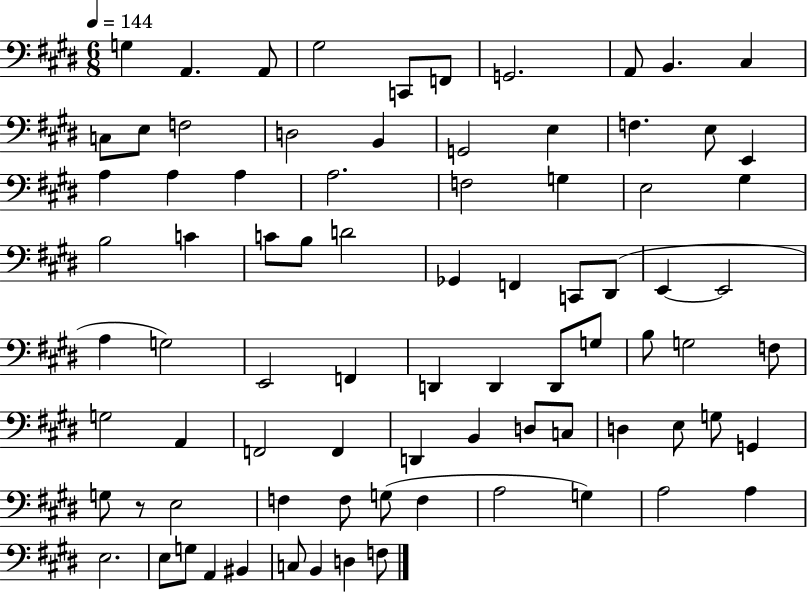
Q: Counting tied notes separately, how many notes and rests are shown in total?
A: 82